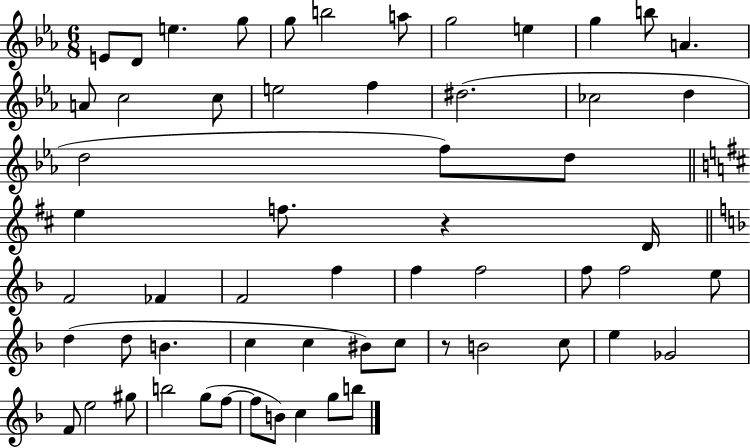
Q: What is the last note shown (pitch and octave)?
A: B5